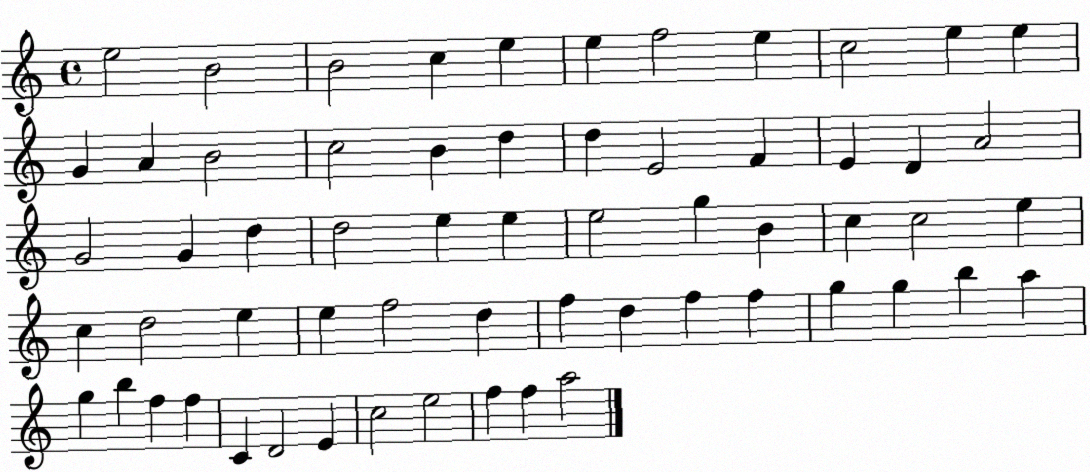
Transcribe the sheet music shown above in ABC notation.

X:1
T:
M:C
L:1/8
K:C
e4 B4 | B4 c2 e2 | e2 f4 e2 | c4 e2 e2 |
G2 A2 B4 | c4 B2 d2 | d2 E4 F2 | E2 D2 A4 |
G4 G2 d2 | d4 e2 e2 | e4 g2 B2 | c2 c4 e2 |
c2 d4 e2 | e2 f4 d2 | f2 d2 f2 f2 | g2 g2 b2 a2 |
g2 b2 f2 f2 | C2 D4 E2 | c4 e4 | f2 f2 a4 |]